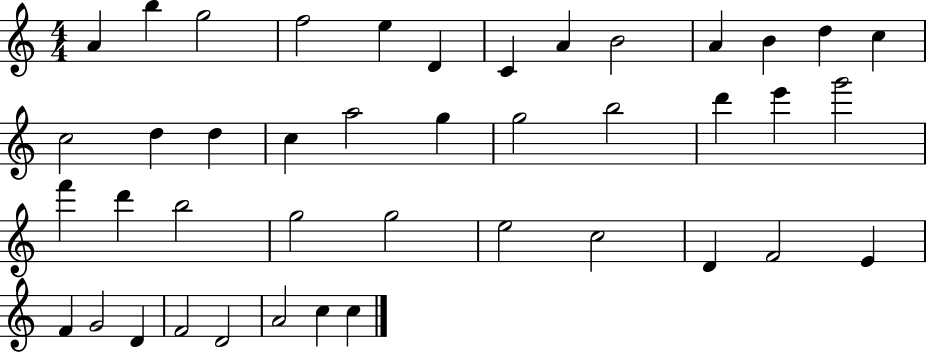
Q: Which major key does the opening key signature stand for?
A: C major